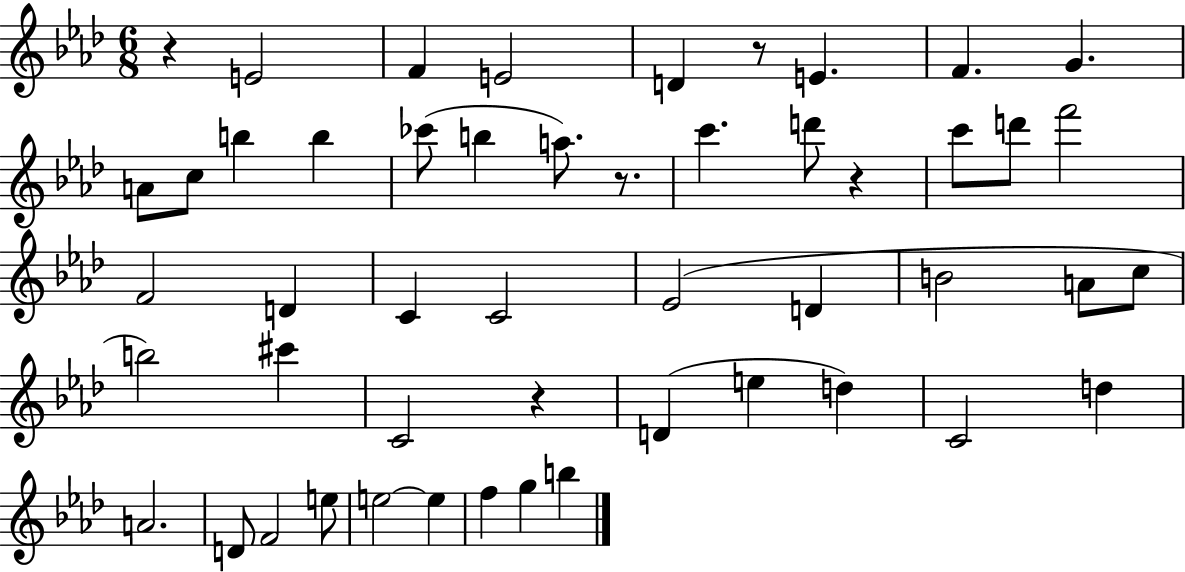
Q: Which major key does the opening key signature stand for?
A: Ab major